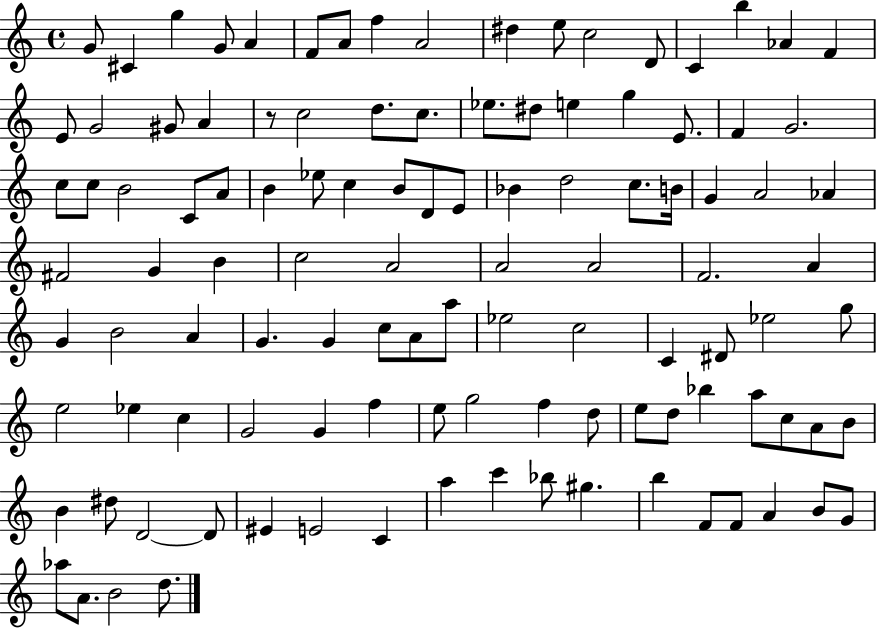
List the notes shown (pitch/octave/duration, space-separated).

G4/e C#4/q G5/q G4/e A4/q F4/e A4/e F5/q A4/h D#5/q E5/e C5/h D4/e C4/q B5/q Ab4/q F4/q E4/e G4/h G#4/e A4/q R/e C5/h D5/e. C5/e. Eb5/e. D#5/e E5/q G5/q E4/e. F4/q G4/h. C5/e C5/e B4/h C4/e A4/e B4/q Eb5/e C5/q B4/e D4/e E4/e Bb4/q D5/h C5/e. B4/s G4/q A4/h Ab4/q F#4/h G4/q B4/q C5/h A4/h A4/h A4/h F4/h. A4/q G4/q B4/h A4/q G4/q. G4/q C5/e A4/e A5/e Eb5/h C5/h C4/q D#4/e Eb5/h G5/e E5/h Eb5/q C5/q G4/h G4/q F5/q E5/e G5/h F5/q D5/e E5/e D5/e Bb5/q A5/e C5/e A4/e B4/e B4/q D#5/e D4/h D4/e E#4/q E4/h C4/q A5/q C6/q Bb5/e G#5/q. B5/q F4/e F4/e A4/q B4/e G4/e Ab5/e A4/e. B4/h D5/e.